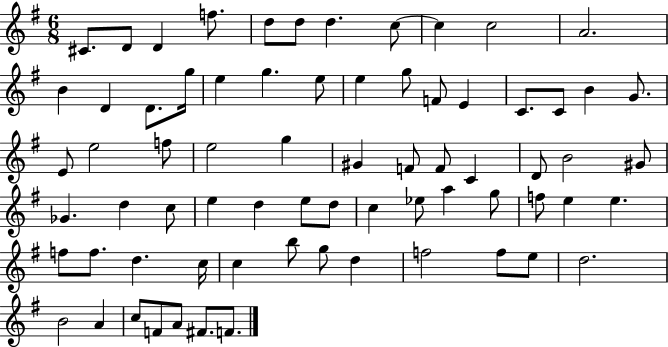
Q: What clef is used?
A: treble